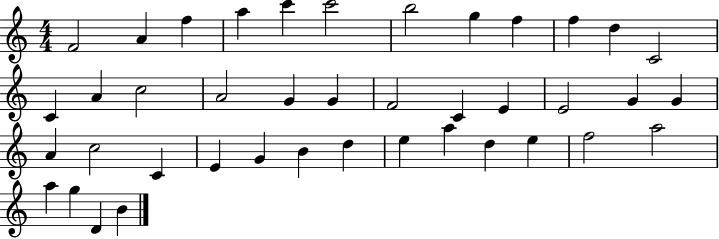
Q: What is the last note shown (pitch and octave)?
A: B4